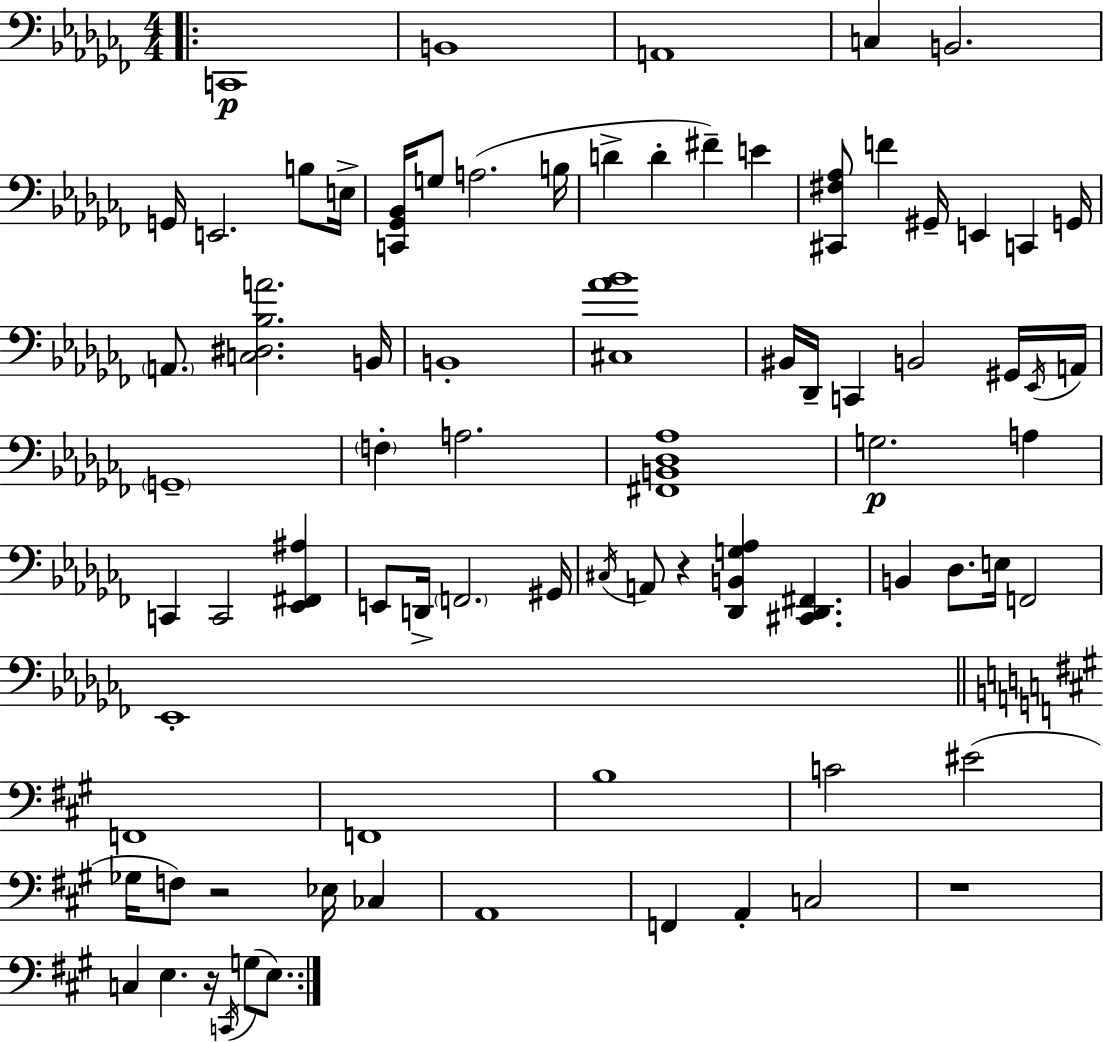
X:1
T:
M:4/4
L:1/8
K:Abm clef=bass
|: !p!=C,,8 | =B,,8 | =A,,8 | =C,2 =B,,6 |
=G,,/2 =E,,6 =B, !accent!=E,/2 | [=C,,G,,B,,]/2 =G, (=A,6 =B,/2 | !accent!=D2 .=D2 !tenuto!^F2) =E2 | [^C,,^F,A,] =F2 !tenuto!^G,,/2 =E,,2 =C,,2 =G,,/2 |
=A,,3/2 [=C,^D,B,=A]6 =B,,/2 | .=B,,8 | [^C,AB]8 | ^B,,/2 !tenuto!D,,/2 =C,,2 =B,,4 ^G,,/2 {/E,,/2} =A,,/2 |
!tenuto!=G,,8 | .=F,2 =A,6 | [^F,,=B,,D,A,]8 | !p!=G,6 =A,2 |
=C,,2 =C,,4 [E,,^F,,^A,]2 | =E,, !accent!=D,,/2 =F,,6 ^G,,/2 | {/^C,/2} =A,, z2 [D,,=B,,=G,_A,]2 [^C,,D,,^F,,]3 | =B,,2 D,3/2 =E,/2 =F,,4 |
.E,,8 ||
K:A clef=bass
=F,,8 | =F,,8 | B,8 | =C4 (^E4 |
_G,/2 =F,) z4 _E,/2 _C,2 | A,,8 | =F,,2 .A,,2 =C,4 | z8 |
=C,2 E,3 z/2 {/=C,,/2} (=G, E,3/2) :|